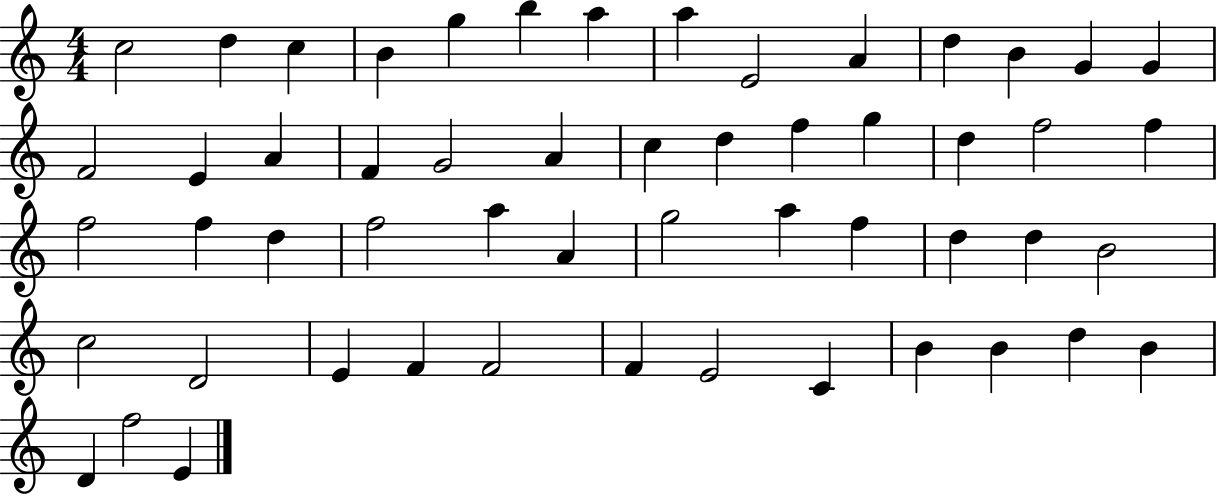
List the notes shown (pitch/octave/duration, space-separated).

C5/h D5/q C5/q B4/q G5/q B5/q A5/q A5/q E4/h A4/q D5/q B4/q G4/q G4/q F4/h E4/q A4/q F4/q G4/h A4/q C5/q D5/q F5/q G5/q D5/q F5/h F5/q F5/h F5/q D5/q F5/h A5/q A4/q G5/h A5/q F5/q D5/q D5/q B4/h C5/h D4/h E4/q F4/q F4/h F4/q E4/h C4/q B4/q B4/q D5/q B4/q D4/q F5/h E4/q